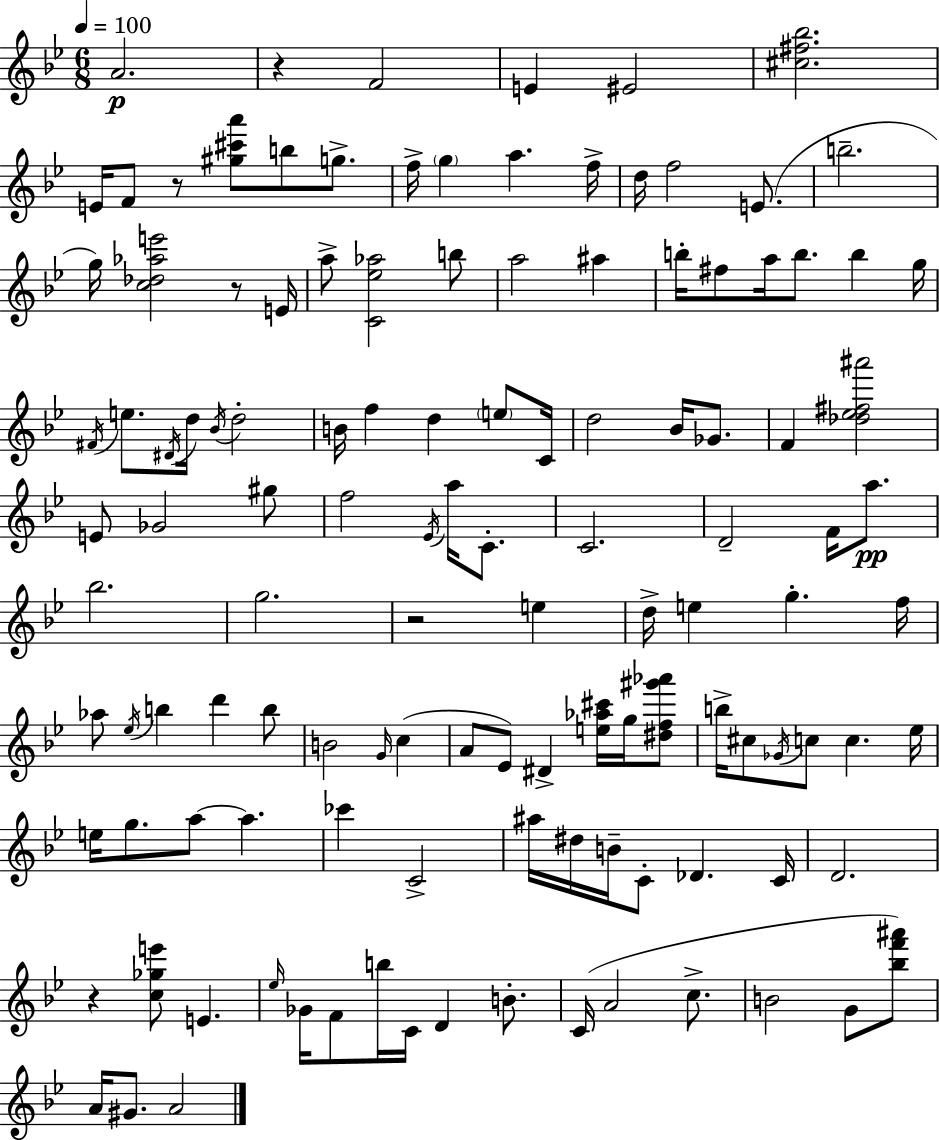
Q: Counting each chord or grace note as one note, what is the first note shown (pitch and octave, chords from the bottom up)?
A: A4